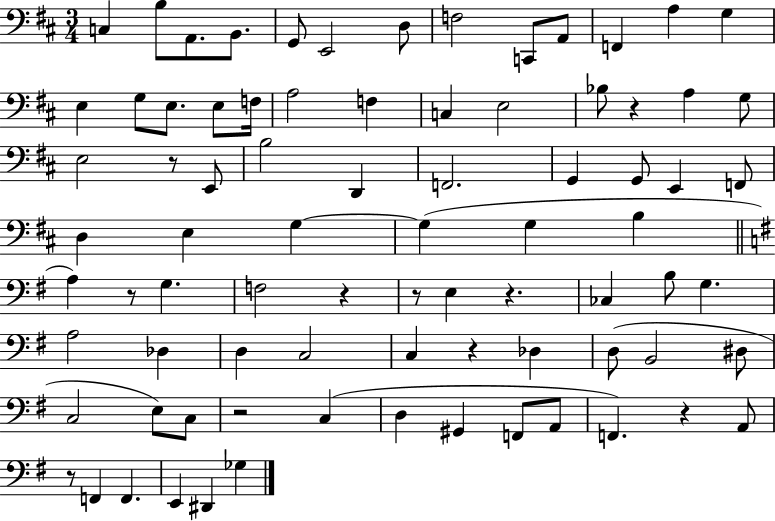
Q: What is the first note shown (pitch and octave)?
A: C3